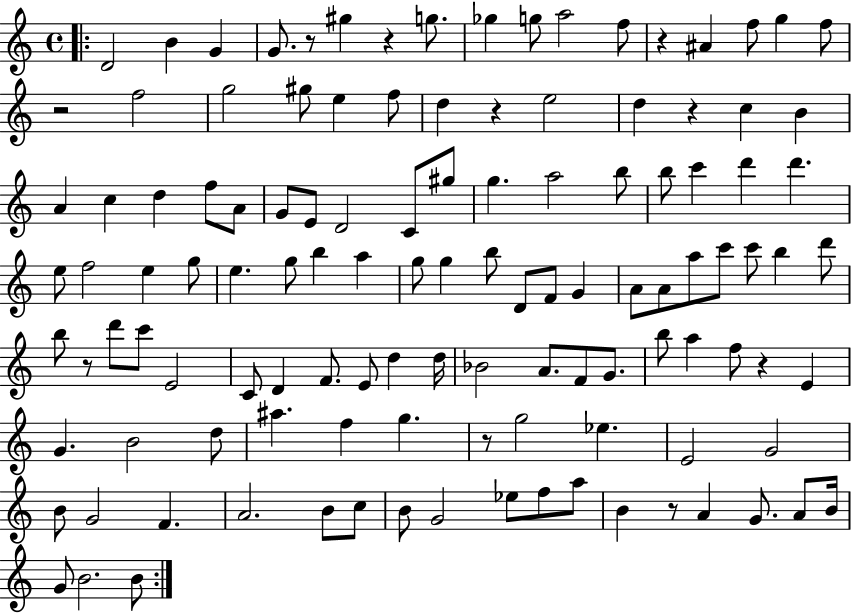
{
  \clef treble
  \time 4/4
  \defaultTimeSignature
  \key c \major
  \repeat volta 2 { \bar ".|:" d'2 b'4 g'4 | g'8. r8 gis''4 r4 g''8. | ges''4 g''8 a''2 f''8 | r4 ais'4 f''8 g''4 f''8 | \break r2 f''2 | g''2 gis''8 e''4 f''8 | d''4 r4 e''2 | d''4 r4 c''4 b'4 | \break a'4 c''4 d''4 f''8 a'8 | g'8 e'8 d'2 c'8 gis''8 | g''4. a''2 b''8 | b''8 c'''4 d'''4 d'''4. | \break e''8 f''2 e''4 g''8 | e''4. g''8 b''4 a''4 | g''8 g''4 b''8 d'8 f'8 g'4 | a'8 a'8 a''8 c'''8 c'''8 b''4 d'''8 | \break b''8 r8 d'''8 c'''8 e'2 | c'8 d'4 f'8. e'8 d''4 d''16 | bes'2 a'8. f'8 g'8. | b''8 a''4 f''8 r4 e'4 | \break g'4. b'2 d''8 | ais''4. f''4 g''4. | r8 g''2 ees''4. | e'2 g'2 | \break b'8 g'2 f'4. | a'2. b'8 c''8 | b'8 g'2 ees''8 f''8 a''8 | b'4 r8 a'4 g'8. a'8 b'16 | \break g'8 b'2. b'8 | }
}